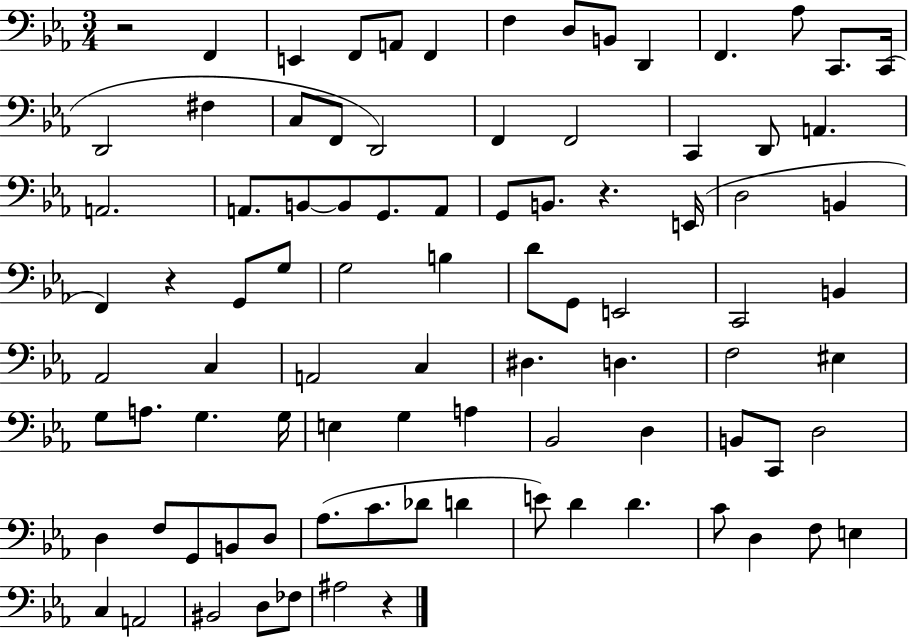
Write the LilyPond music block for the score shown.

{
  \clef bass
  \numericTimeSignature
  \time 3/4
  \key ees \major
  r2 f,4 | e,4 f,8 a,8 f,4 | f4 d8 b,8 d,4 | f,4. aes8 c,8. c,16( | \break d,2 fis4 | c8 f,8 d,2) | f,4 f,2 | c,4 d,8 a,4. | \break a,2. | a,8. b,8~ b,8 g,8. a,8 | g,8 b,8. r4. e,16( | d2 b,4 | \break f,4) r4 g,8 g8 | g2 b4 | d'8 g,8 e,2 | c,2 b,4 | \break aes,2 c4 | a,2 c4 | dis4. d4. | f2 eis4 | \break g8 a8. g4. g16 | e4 g4 a4 | bes,2 d4 | b,8 c,8 d2 | \break d4 f8 g,8 b,8 d8 | aes8.( c'8. des'8 d'4 | e'8) d'4 d'4. | c'8 d4 f8 e4 | \break c4 a,2 | bis,2 d8 fes8 | ais2 r4 | \bar "|."
}